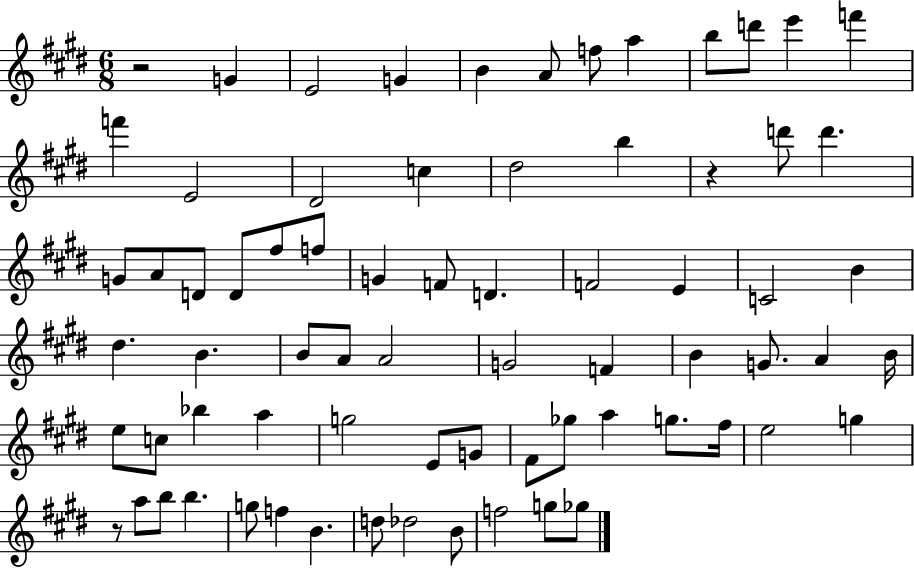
{
  \clef treble
  \numericTimeSignature
  \time 6/8
  \key e \major
  r2 g'4 | e'2 g'4 | b'4 a'8 f''8 a''4 | b''8 d'''8 e'''4 f'''4 | \break f'''4 e'2 | dis'2 c''4 | dis''2 b''4 | r4 d'''8 d'''4. | \break g'8 a'8 d'8 d'8 fis''8 f''8 | g'4 f'8 d'4. | f'2 e'4 | c'2 b'4 | \break dis''4. b'4. | b'8 a'8 a'2 | g'2 f'4 | b'4 g'8. a'4 b'16 | \break e''8 c''8 bes''4 a''4 | g''2 e'8 g'8 | fis'8 ges''8 a''4 g''8. fis''16 | e''2 g''4 | \break r8 a''8 b''8 b''4. | g''8 f''4 b'4. | d''8 des''2 b'8 | f''2 g''8 ges''8 | \break \bar "|."
}